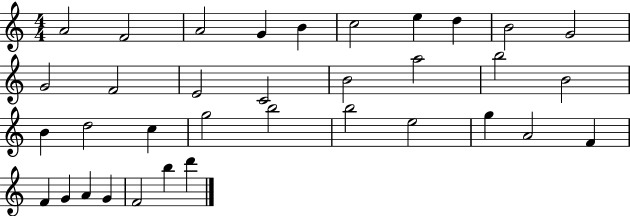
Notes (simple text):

A4/h F4/h A4/h G4/q B4/q C5/h E5/q D5/q B4/h G4/h G4/h F4/h E4/h C4/h B4/h A5/h B5/h B4/h B4/q D5/h C5/q G5/h B5/h B5/h E5/h G5/q A4/h F4/q F4/q G4/q A4/q G4/q F4/h B5/q D6/q